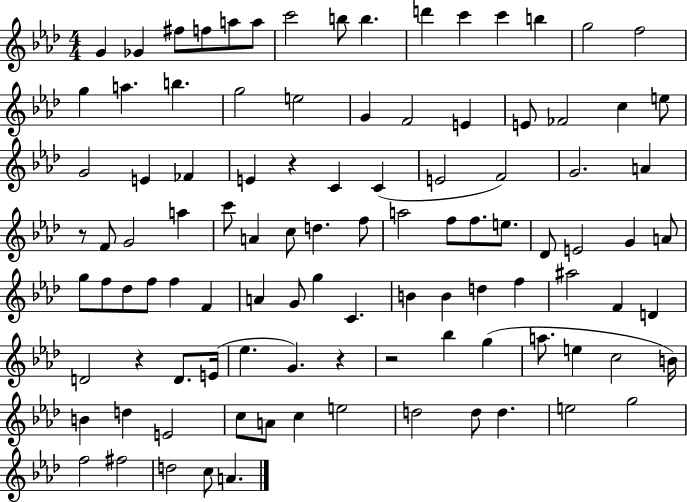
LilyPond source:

{
  \clef treble
  \numericTimeSignature
  \time 4/4
  \key aes \major
  g'4 ges'4 fis''8 f''8 a''8 a''8 | c'''2 b''8 b''4. | d'''4 c'''4 c'''4 b''4 | g''2 f''2 | \break g''4 a''4. b''4. | g''2 e''2 | g'4 f'2 e'4 | e'8 fes'2 c''4 e''8 | \break g'2 e'4 fes'4 | e'4 r4 c'4 c'4( | e'2 f'2) | g'2. a'4 | \break r8 f'8 g'2 a''4 | c'''8 a'4 c''8 d''4. f''8 | a''2 f''8 f''8. e''8. | des'8 e'2 g'4 a'8 | \break g''8 f''8 des''8 f''8 f''4 f'4 | a'4 g'8 g''4 c'4. | b'4 b'4 d''4 f''4 | ais''2 f'4 d'4 | \break d'2 r4 d'8. e'16( | ees''4. g'4.) r4 | r2 bes''4 g''4( | a''8. e''4 c''2 b'16) | \break b'4 d''4 e'2 | c''8 a'8 c''4 e''2 | d''2 d''8 d''4. | e''2 g''2 | \break f''2 fis''2 | d''2 c''8 a'4. | \bar "|."
}